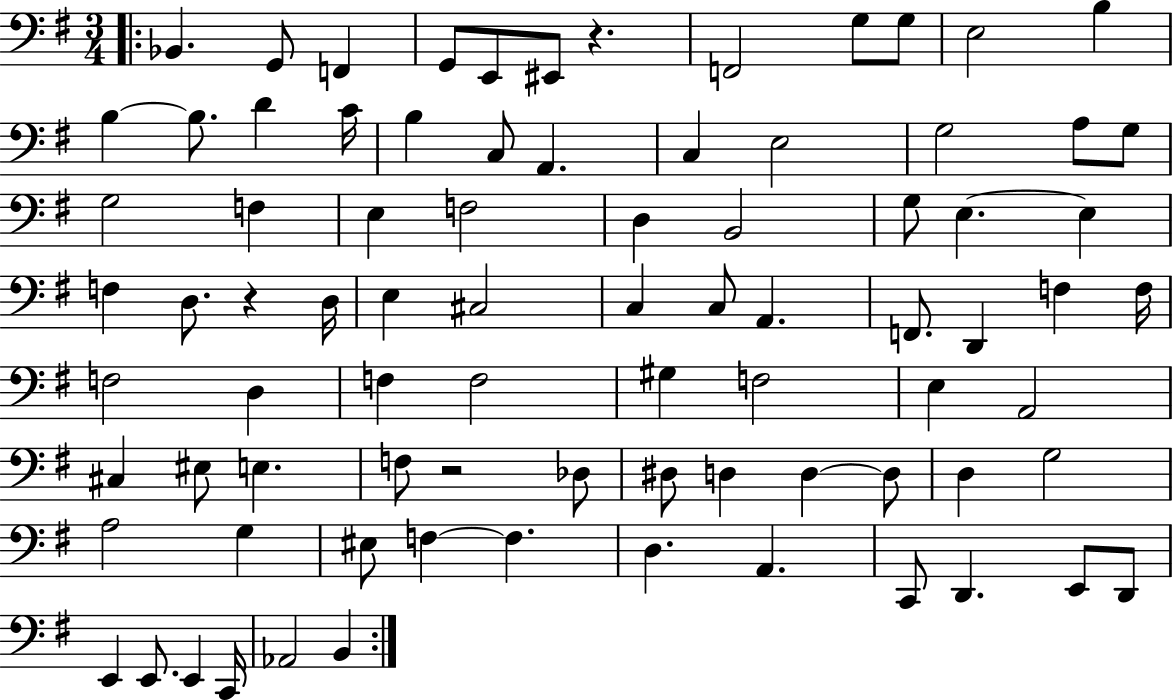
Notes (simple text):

Bb2/q. G2/e F2/q G2/e E2/e E#2/e R/q. F2/h G3/e G3/e E3/h B3/q B3/q B3/e. D4/q C4/s B3/q C3/e A2/q. C3/q E3/h G3/h A3/e G3/e G3/h F3/q E3/q F3/h D3/q B2/h G3/e E3/q. E3/q F3/q D3/e. R/q D3/s E3/q C#3/h C3/q C3/e A2/q. F2/e. D2/q F3/q F3/s F3/h D3/q F3/q F3/h G#3/q F3/h E3/q A2/h C#3/q E#3/e E3/q. F3/e R/h Db3/e D#3/e D3/q D3/q D3/e D3/q G3/h A3/h G3/q E#3/e F3/q F3/q. D3/q. A2/q. C2/e D2/q. E2/e D2/e E2/q E2/e. E2/q C2/s Ab2/h B2/q